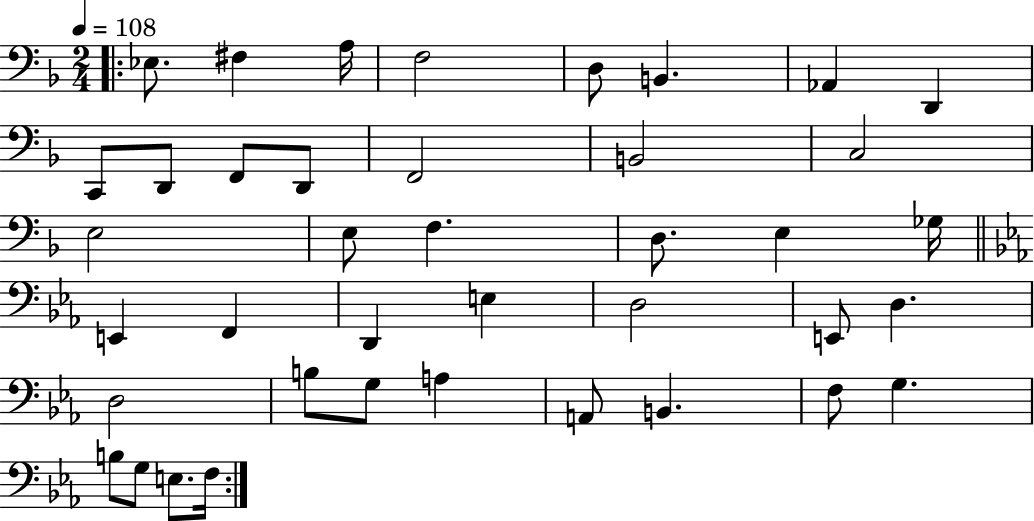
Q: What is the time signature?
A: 2/4